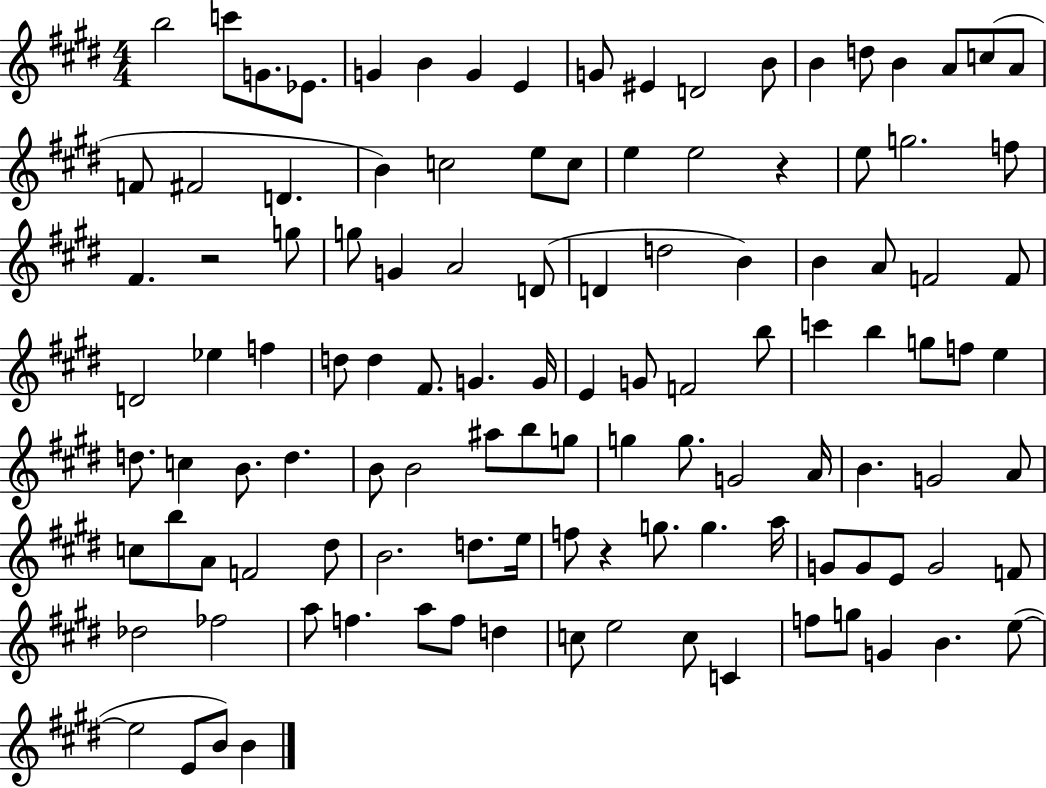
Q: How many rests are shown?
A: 3